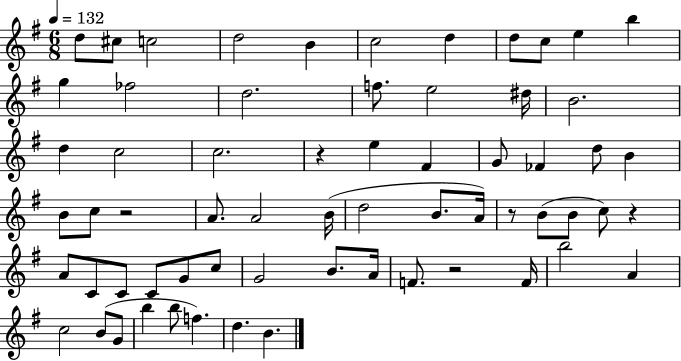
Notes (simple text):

D5/e C#5/e C5/h D5/h B4/q C5/h D5/q D5/e C5/e E5/q B5/q G5/q Fb5/h D5/h. F5/e. E5/h D#5/s B4/h. D5/q C5/h C5/h. R/q E5/q F#4/q G4/e Fb4/q D5/e B4/q B4/e C5/e R/h A4/e. A4/h B4/s D5/h B4/e. A4/s R/e B4/e B4/e C5/e R/q A4/e C4/e C4/e C4/e G4/e C5/e G4/h B4/e. A4/s F4/e. R/h F4/s B5/h A4/q C5/h B4/e G4/e B5/q B5/e F5/q. D5/q. B4/q.